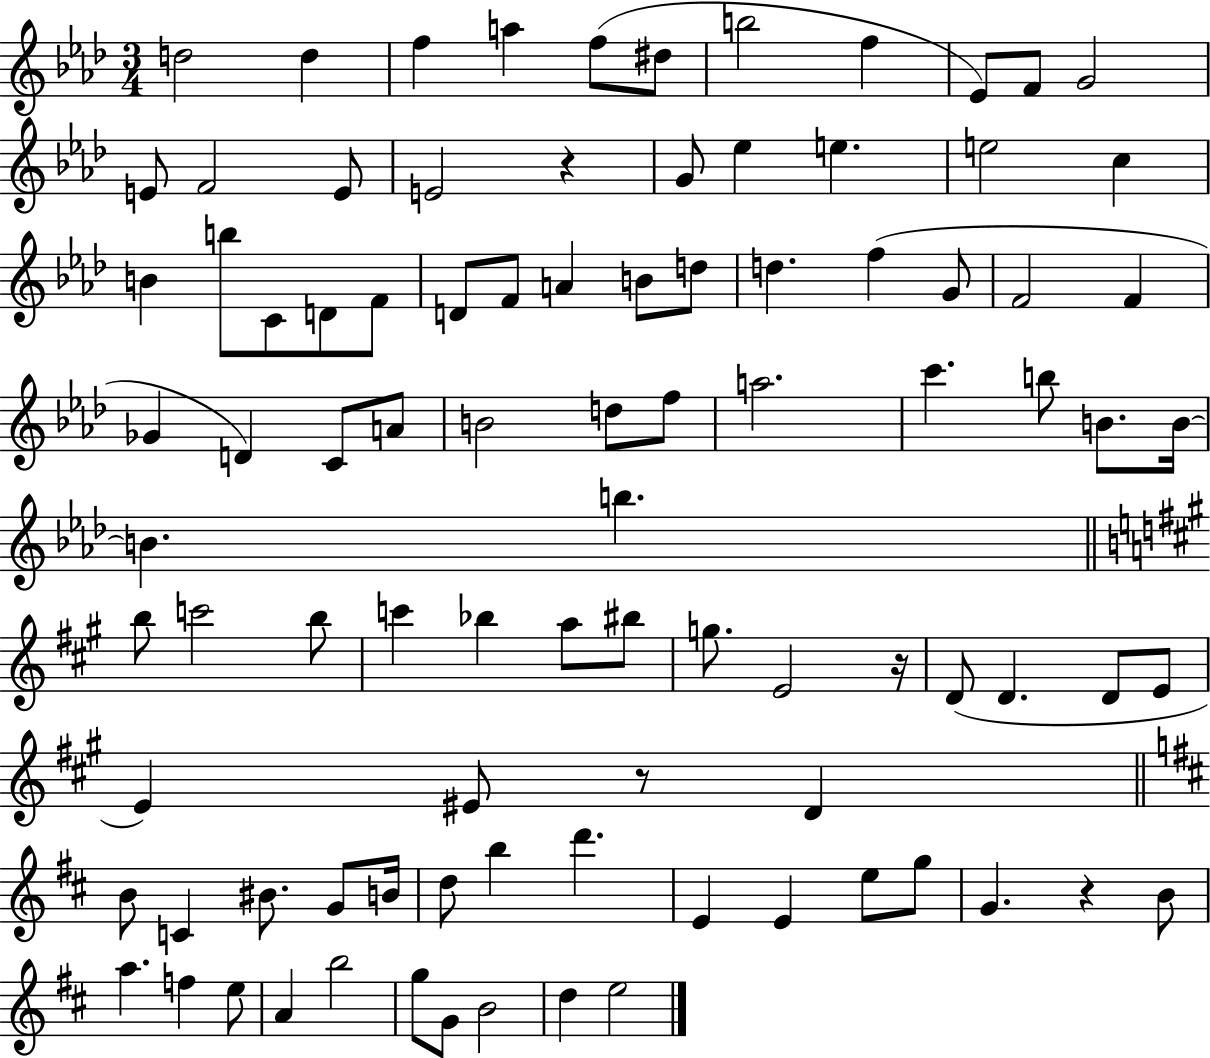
{
  \clef treble
  \numericTimeSignature
  \time 3/4
  \key aes \major
  d''2 d''4 | f''4 a''4 f''8( dis''8 | b''2 f''4 | ees'8) f'8 g'2 | \break e'8 f'2 e'8 | e'2 r4 | g'8 ees''4 e''4. | e''2 c''4 | \break b'4 b''8 c'8 d'8 f'8 | d'8 f'8 a'4 b'8 d''8 | d''4. f''4( g'8 | f'2 f'4 | \break ges'4 d'4) c'8 a'8 | b'2 d''8 f''8 | a''2. | c'''4. b''8 b'8. b'16~ | \break b'4. b''4. | \bar "||" \break \key a \major b''8 c'''2 b''8 | c'''4 bes''4 a''8 bis''8 | g''8. e'2 r16 | d'8( d'4. d'8 e'8 | \break e'4) eis'8 r8 d'4 | \bar "||" \break \key d \major b'8 c'4 bis'8. g'8 b'16 | d''8 b''4 d'''4. | e'4 e'4 e''8 g''8 | g'4. r4 b'8 | \break a''4. f''4 e''8 | a'4 b''2 | g''8 g'8 b'2 | d''4 e''2 | \break \bar "|."
}